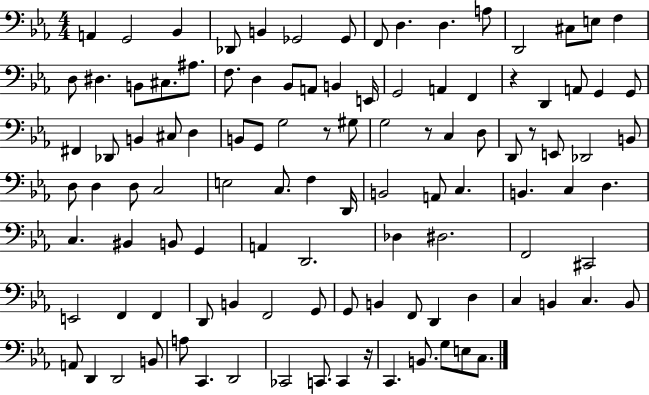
{
  \clef bass
  \numericTimeSignature
  \time 4/4
  \key ees \major
  a,4 g,2 bes,4 | des,8 b,4 ges,2 ges,8 | f,8 d4. d4. a8 | d,2 cis8 e8 f4 | \break d8 dis4. b,8 cis8. ais8. | f8. d4 bes,8 a,8 b,4 e,16 | g,2 a,4 f,4 | r4 d,4 a,8 g,4 g,8 | \break fis,4 des,8 b,4 cis8 d4 | b,8 g,8 g2 r8 gis8 | g2 r8 c4 d8 | d,8 r8 e,8 des,2 b,8 | \break d8 d4 d8 c2 | e2 c8. f4 d,16 | b,2 a,8 c4. | b,4. c4 d4. | \break c4. bis,4 b,8 g,4 | a,4 d,2. | des4 dis2. | f,2 cis,2 | \break e,2 f,4 f,4 | d,8 b,4 f,2 g,8 | g,8 b,4 f,8 d,4 d4 | c4 b,4 c4. b,8 | \break a,8 d,4 d,2 b,8 | a8 c,4. d,2 | ces,2 c,8. c,4 r16 | c,4. b,8. g8 e8 c8. | \break \bar "|."
}